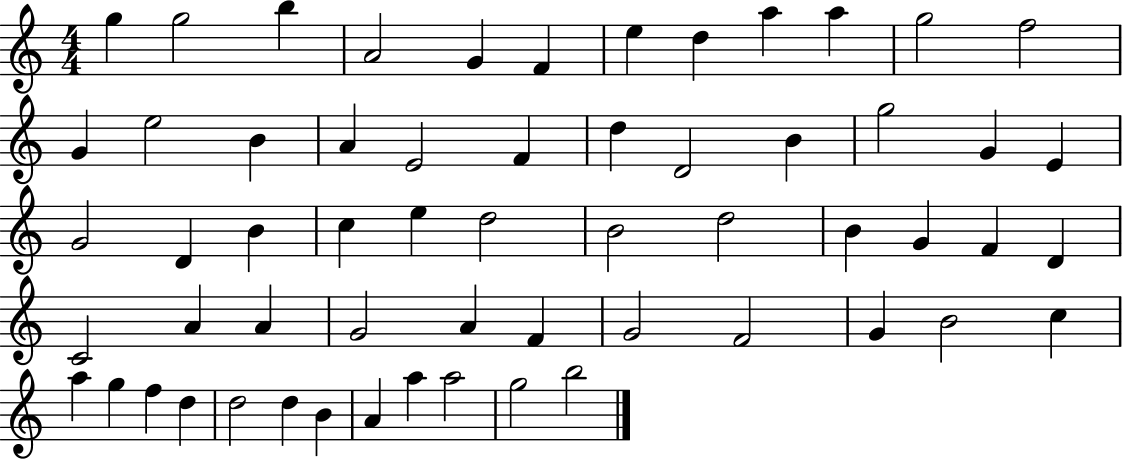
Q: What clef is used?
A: treble